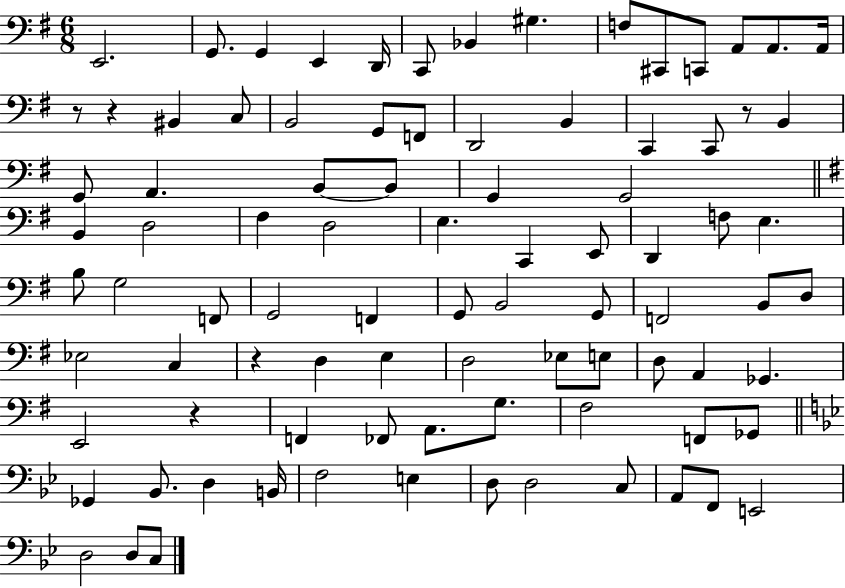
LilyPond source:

{
  \clef bass
  \numericTimeSignature
  \time 6/8
  \key g \major
  e,2. | g,8. g,4 e,4 d,16 | c,8 bes,4 gis4. | f8 cis,8 c,8 a,8 a,8. a,16 | \break r8 r4 bis,4 c8 | b,2 g,8 f,8 | d,2 b,4 | c,4 c,8 r8 b,4 | \break g,8 a,4. b,8~ b,8 | g,4 g,2 | \bar "||" \break \key g \major b,4 d2 | fis4 d2 | e4. c,4 e,8 | d,4 f8 e4. | \break b8 g2 f,8 | g,2 f,4 | g,8 b,2 g,8 | f,2 b,8 d8 | \break ees2 c4 | r4 d4 e4 | d2 ees8 e8 | d8 a,4 ges,4. | \break e,2 r4 | f,4 fes,8 a,8. g8. | fis2 f,8 ges,8 | \bar "||" \break \key bes \major ges,4 bes,8. d4 b,16 | f2 e4 | d8 d2 c8 | a,8 f,8 e,2 | \break d2 d8 c8 | \bar "|."
}